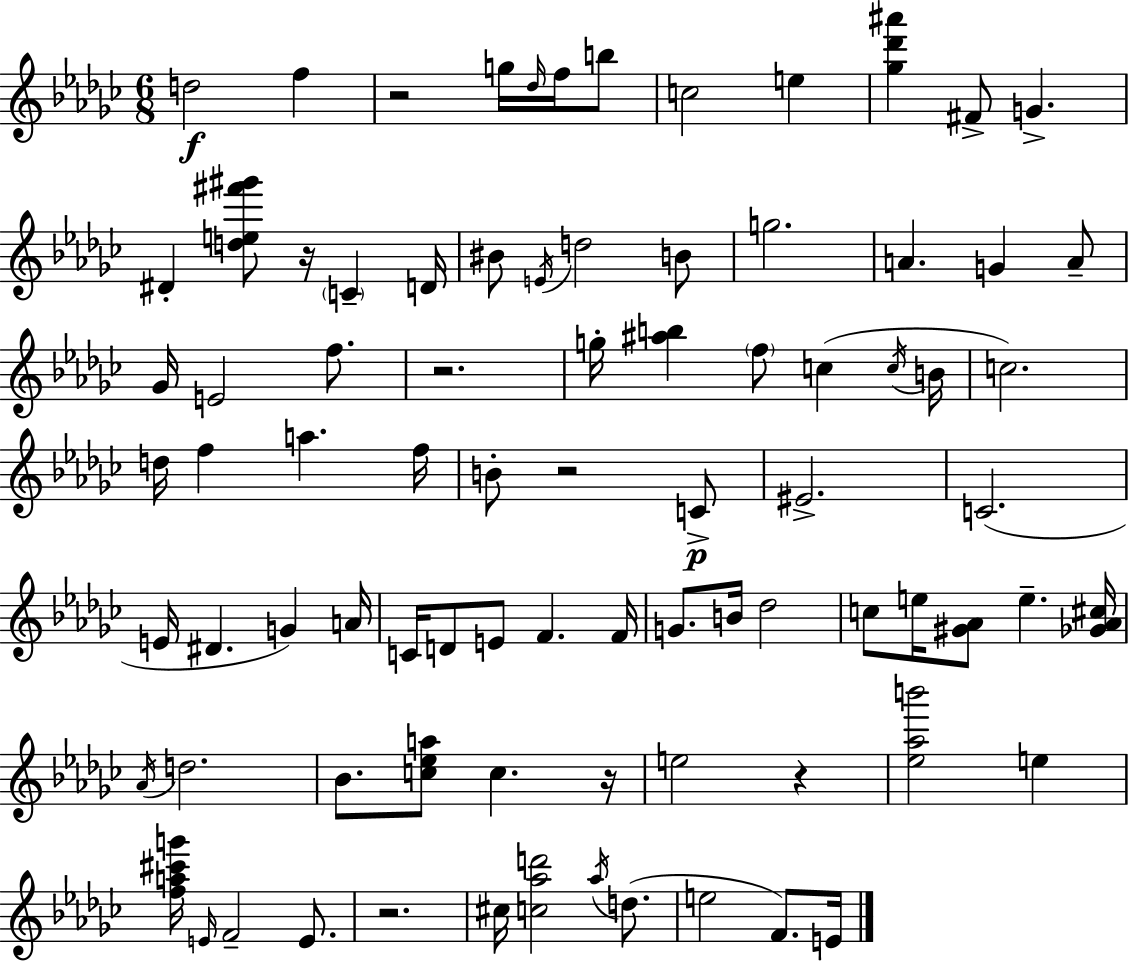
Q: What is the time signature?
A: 6/8